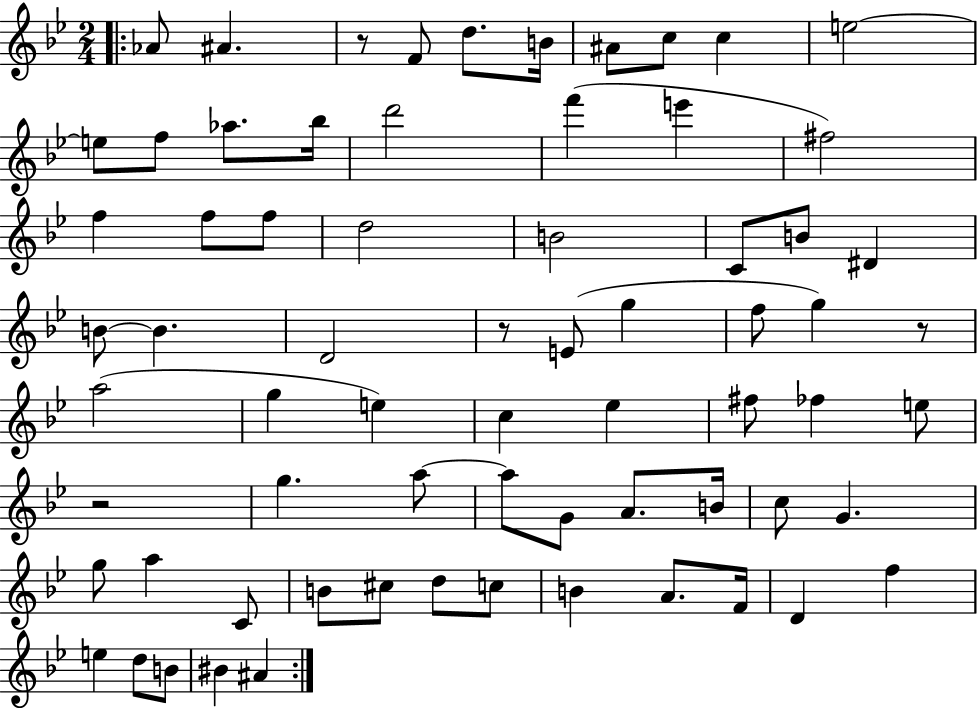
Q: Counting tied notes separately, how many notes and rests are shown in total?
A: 69